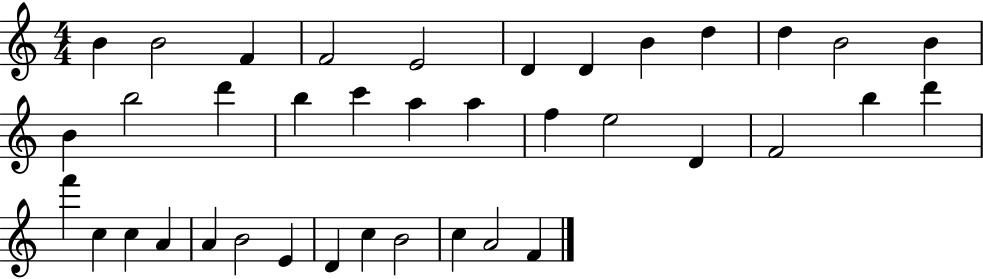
{
  \clef treble
  \numericTimeSignature
  \time 4/4
  \key c \major
  b'4 b'2 f'4 | f'2 e'2 | d'4 d'4 b'4 d''4 | d''4 b'2 b'4 | \break b'4 b''2 d'''4 | b''4 c'''4 a''4 a''4 | f''4 e''2 d'4 | f'2 b''4 d'''4 | \break f'''4 c''4 c''4 a'4 | a'4 b'2 e'4 | d'4 c''4 b'2 | c''4 a'2 f'4 | \break \bar "|."
}